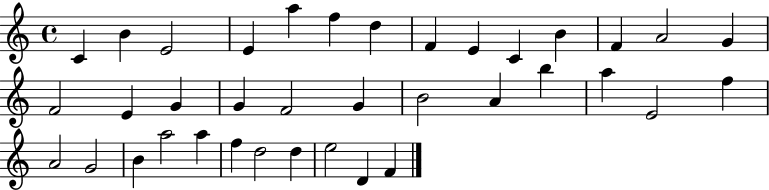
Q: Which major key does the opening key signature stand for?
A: C major